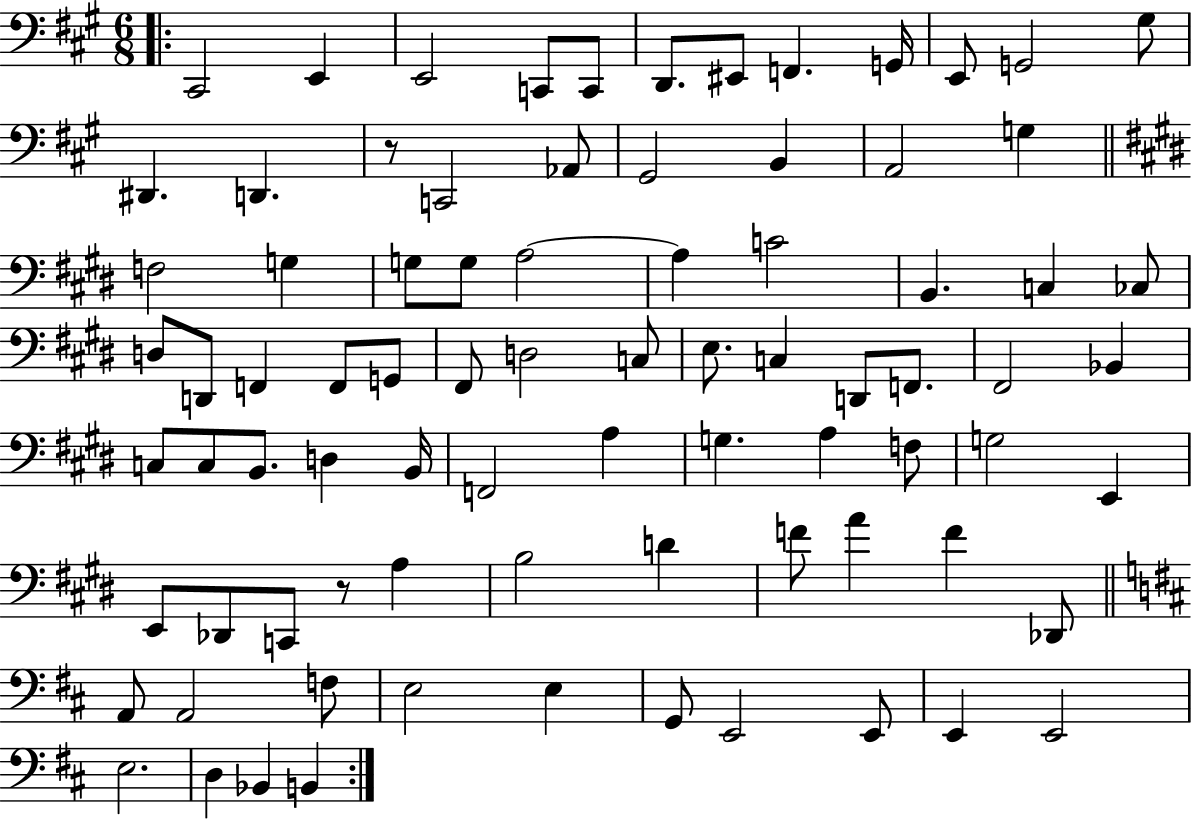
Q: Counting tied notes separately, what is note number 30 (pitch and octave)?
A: Cb3